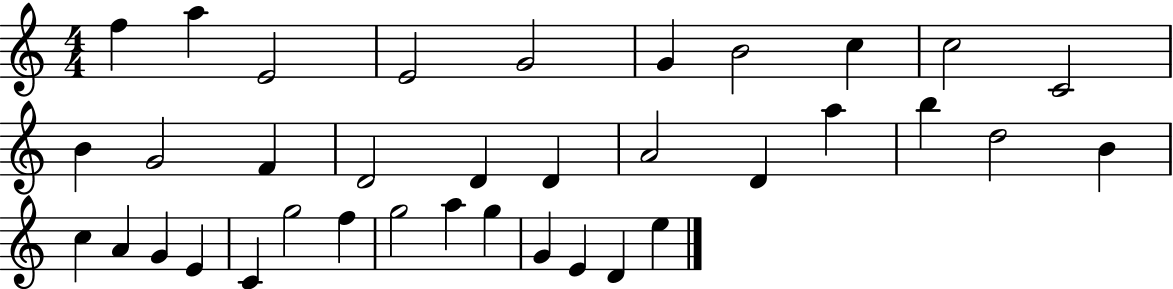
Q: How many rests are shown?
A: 0